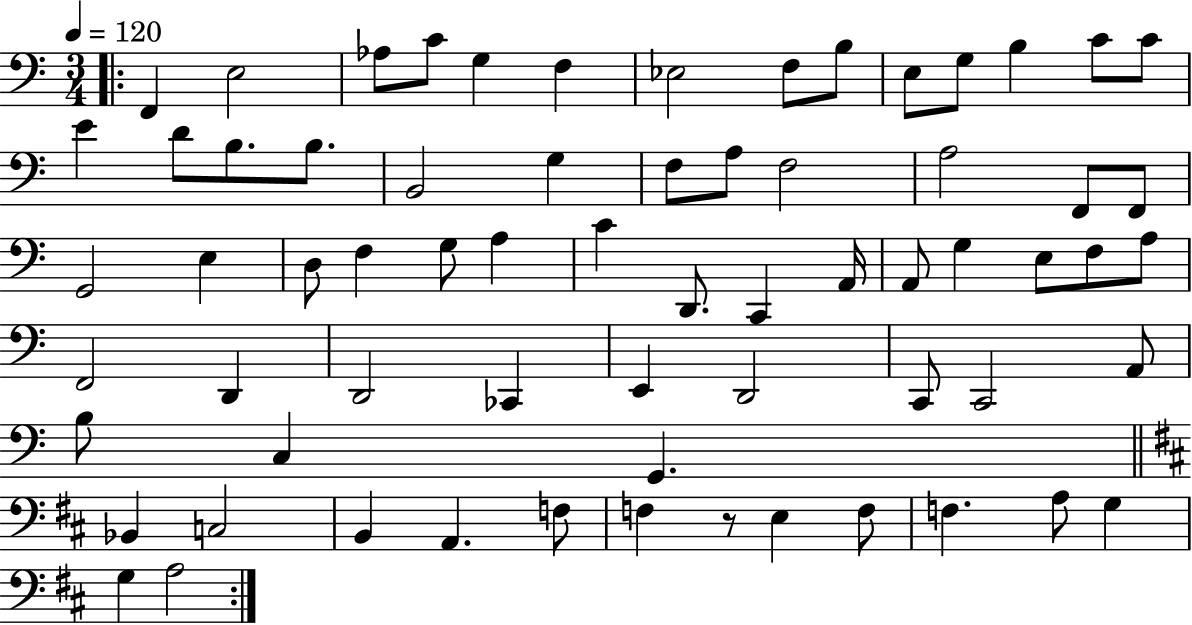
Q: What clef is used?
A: bass